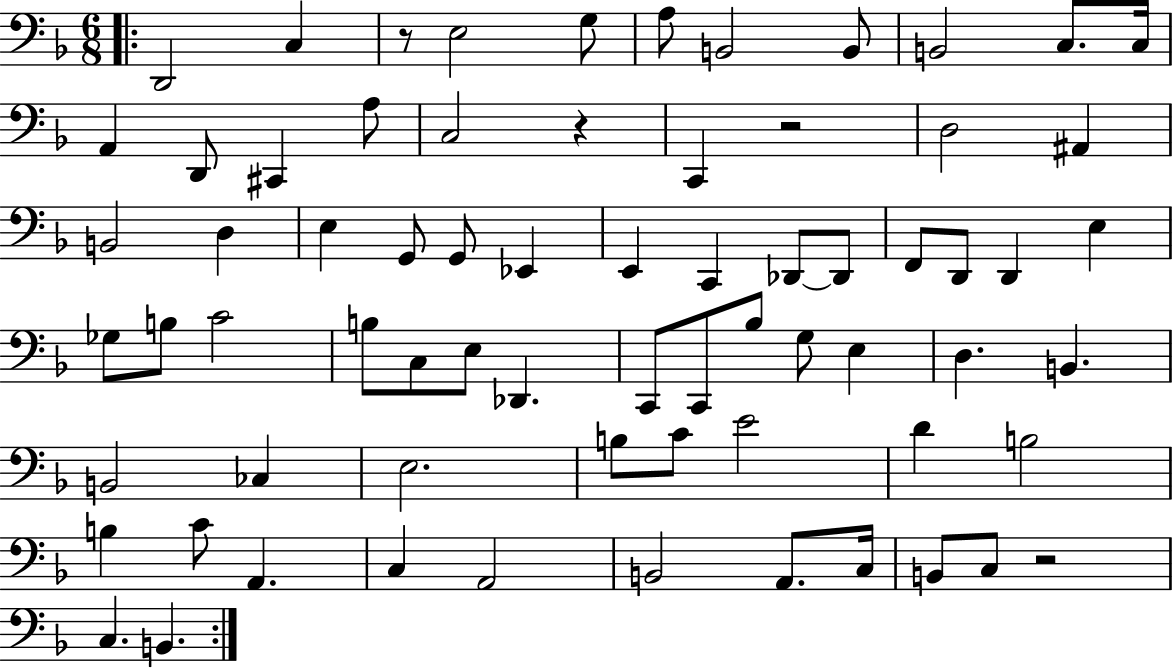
D2/h C3/q R/e E3/h G3/e A3/e B2/h B2/e B2/h C3/e. C3/s A2/q D2/e C#2/q A3/e C3/h R/q C2/q R/h D3/h A#2/q B2/h D3/q E3/q G2/e G2/e Eb2/q E2/q C2/q Db2/e Db2/e F2/e D2/e D2/q E3/q Gb3/e B3/e C4/h B3/e C3/e E3/e Db2/q. C2/e C2/e Bb3/e G3/e E3/q D3/q. B2/q. B2/h Cb3/q E3/h. B3/e C4/e E4/h D4/q B3/h B3/q C4/e A2/q. C3/q A2/h B2/h A2/e. C3/s B2/e C3/e R/h C3/q. B2/q.